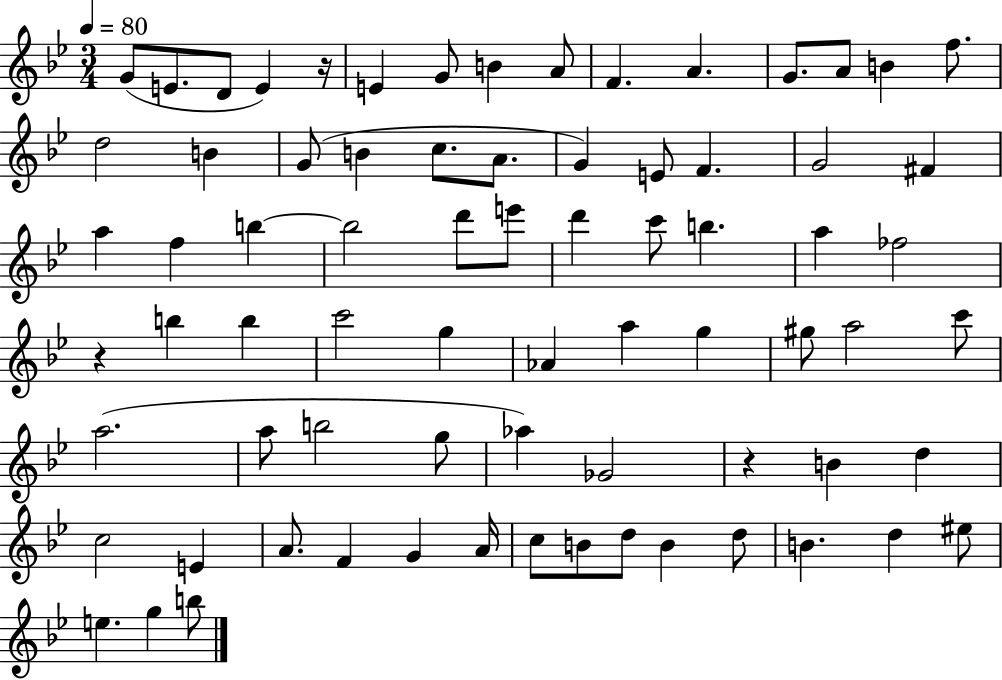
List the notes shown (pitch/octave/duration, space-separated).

G4/e E4/e. D4/e E4/q R/s E4/q G4/e B4/q A4/e F4/q. A4/q. G4/e. A4/e B4/q F5/e. D5/h B4/q G4/e B4/q C5/e. A4/e. G4/q E4/e F4/q. G4/h F#4/q A5/q F5/q B5/q B5/h D6/e E6/e D6/q C6/e B5/q. A5/q Fb5/h R/q B5/q B5/q C6/h G5/q Ab4/q A5/q G5/q G#5/e A5/h C6/e A5/h. A5/e B5/h G5/e Ab5/q Gb4/h R/q B4/q D5/q C5/h E4/q A4/e. F4/q G4/q A4/s C5/e B4/e D5/e B4/q D5/e B4/q. D5/q E#5/e E5/q. G5/q B5/e